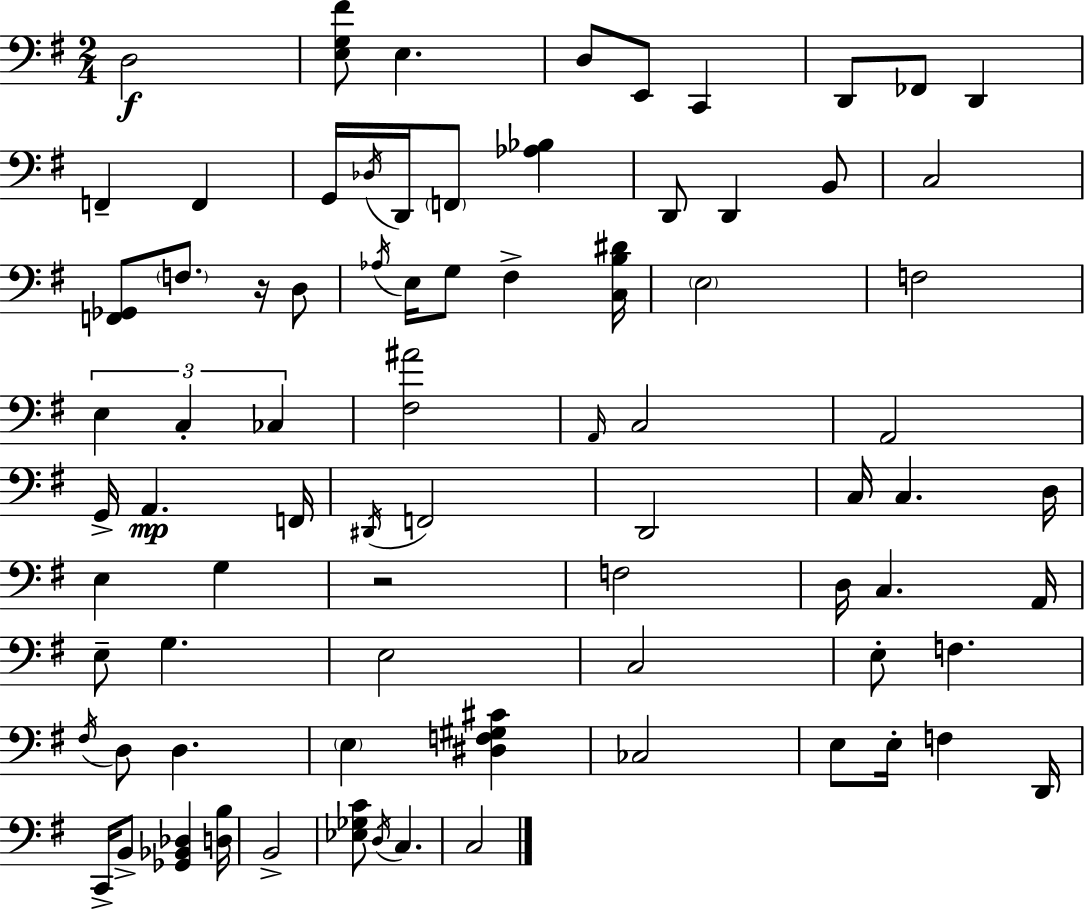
X:1
T:
M:2/4
L:1/8
K:G clef=bass
!f!D,4 | [E,G,F] E,3 | D, E,, C,,2 | D,, _F,, D,,2 |
!tenuto!=F,,2 =F,,2 | G,,/2 {/_D,/2} =D,,/2 =F,, [_A,_B,]2 | D,, D,,2 B,, | C,4 |
[=F,,_G,,] =F,3/2 z/2 D, | {/_A,/2} E,/2 G, !accent!F,2 [C,B,^D]/2 | E,4 | =F,4 |
(3E,2 .C,2 _C,2 | [F,^A]4 | {A,,/2} C,4 | A,,4 |
!accent!G,,/2 !mp!A,,3 =F,,/2 | {/^D,,/2} =F,,4 | D,,4 | C,/2 C,3 D,/2 |
E,2 G,2 | z4 | =F,4 | D,/2 C,3 A,,/2 |
!tenuto!E, G,3 | E,4 | C,4 | .E, =F,3 |
{/F,/2} D, D,3 | E,2 [^D,=F,^G,^C]2 | _C,4 | E, .E,/2 =F,2 D,,/2 |
!accent!C,,/2 !accent!B,, [_G,,_B,,_D,]2 [=D,=B,]/2 | !accent!B,,4 | [_E,_G,C] {/D,/2} C,3 | C,4 |]